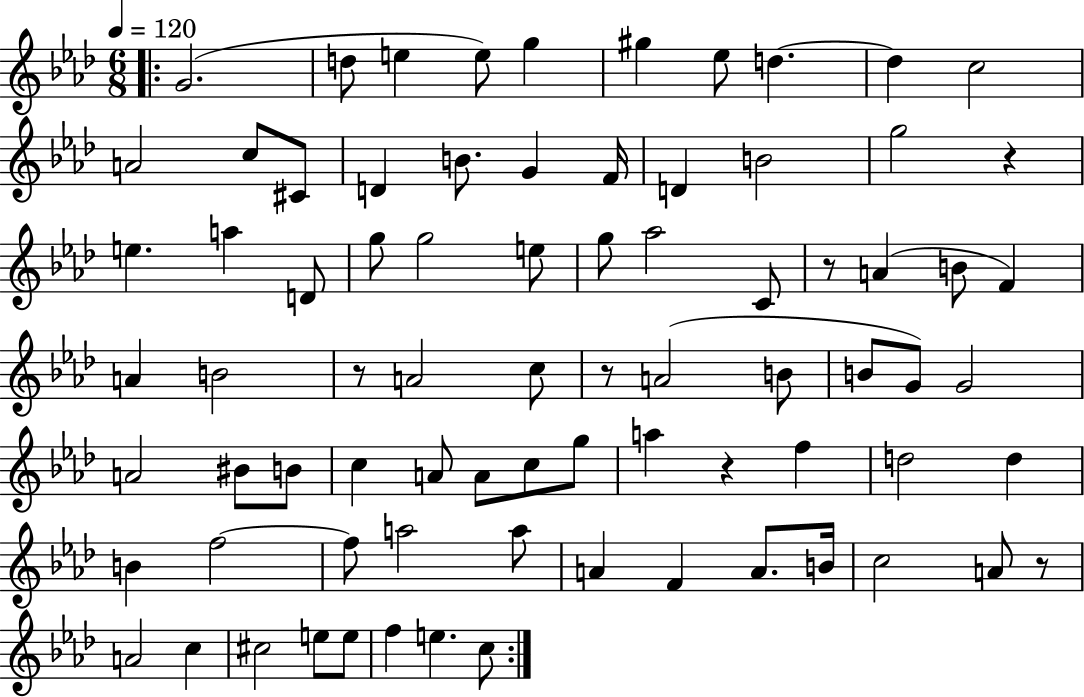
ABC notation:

X:1
T:
M:6/8
L:1/8
Q:1/4=120
K:Ab
|: (G6 | =d =e2 =e) g2 | ^g2 e =d3- | =d2 c4 |
=A4 c ^C | =D2 =B3/2 G2 F/2 | =D2 =B4 | g4 z2 |
=e3 =a2 =D | g g4 =e | g a4 C | z (=A2 =B F2) |
=A2 =B4 | z =A4 c | z (=A4 =B | =B G) G4 |
=A4 ^B =B | c2 =A =A c g | =a2 z2 f2 | =d4 =d2 |
=B2 f4- | f =a4 =a | =A2 F2 =A3/2 =B/2 | c4 =A z |
=A4 c2 | ^c4 =e =e | f2 =e3 c :|